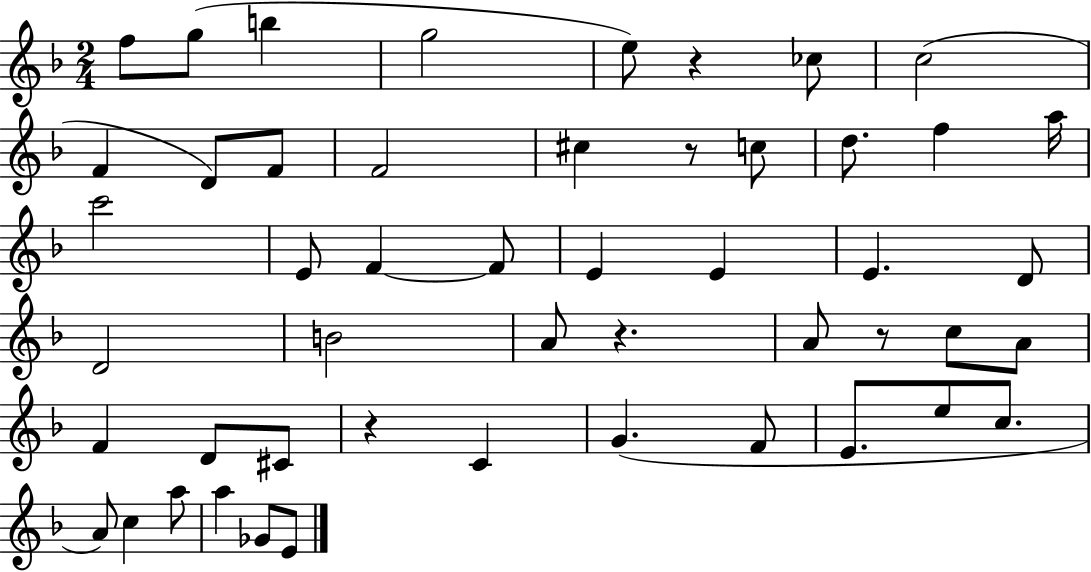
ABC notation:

X:1
T:
M:2/4
L:1/8
K:F
f (g =b2 | g4 | e) z2 _c | (c4 |
F2 D) F | F4 | ^c2 z =c | d3/2 f2 a/2 |
c'4 | E F2- F | E2 E2 | E3 D |
D4 | =B4 | A z3 | A z c A |
F2 D ^C | z2 C2 | (G3 F | E3/2 e c3/2 |
A) c2 a | a2 _G E |]